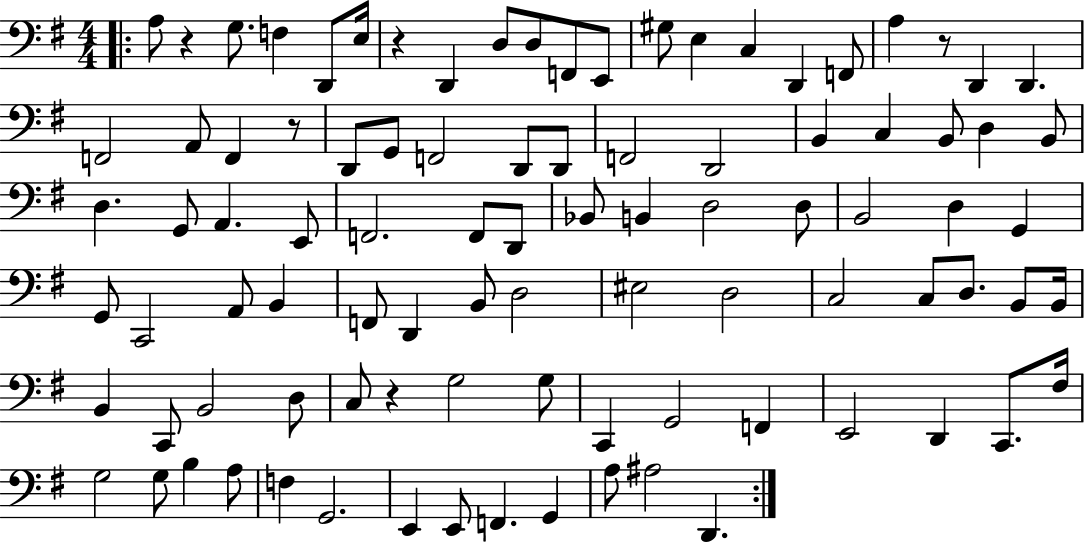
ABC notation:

X:1
T:
M:4/4
L:1/8
K:G clef=bass
|: A, z2 G,3/2 =F,2 D,, E,/2 | z2 D,,2 D, D, =F,, E,, | ^G, E,2 C,2 D,,2 =F,, | A,2 z D,,2 D,,3 |
=F,,4 A,, =F,,2 z | D,, G,, =F,,4 D,, D,, | =F,,4 D,,4 | B,,2 C,2 B,, D,2 B,, |
D,3 G,, A,,3 E,, | =F,,6 =F,, D,, | _B,, =B,,2 D,4 D, | B,,4 D,2 G,,2 |
G,, C,,4 A,, B,,2 | =F,, D,,2 B,, D,4 | ^E,4 D,4 | C,4 C, D,3/2 B,, B,,/2 |
B,,2 C,, B,,4 D, | C, z2 G,4 G, | C,,2 G,,4 =F,,2 | E,,4 D,,2 C,,3/2 F,/2 |
G,4 G, B,2 A, | =F,2 G,,6 | E,,2 E,, =F,,3 G,,2 | A, ^A,4 D,,3 :|